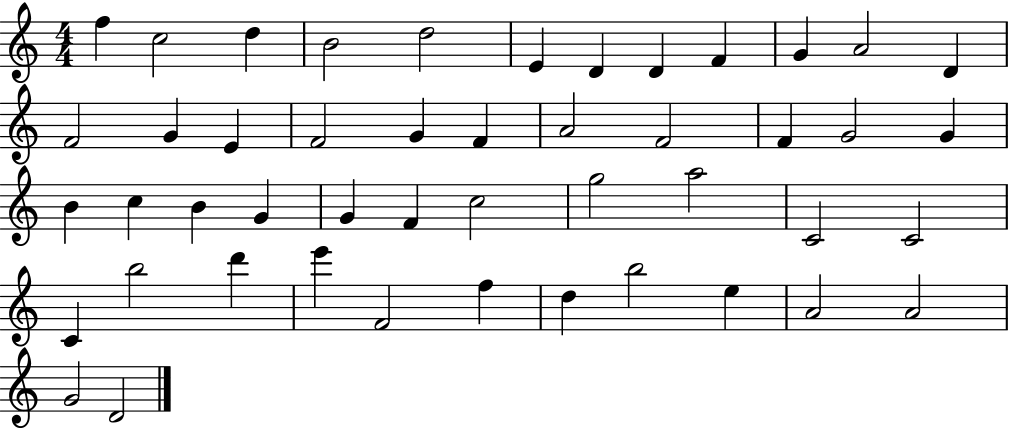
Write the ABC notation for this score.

X:1
T:
M:4/4
L:1/8
K:C
f2 c4 d2 | B4 d4 | E2 D2 D2 F2 | G2 A4 D2 |
F4 G2 E2 | F4 G2 F2 | A4 F4 | F2 G4 G2 |
B2 c2 B2 G2 | G2 F2 c4 | g4 a4 | C4 C4 |
C2 b4 d'2 | e'2 F4 f2 | d2 b4 e2 | A4 A4 |
G4 D4 |]